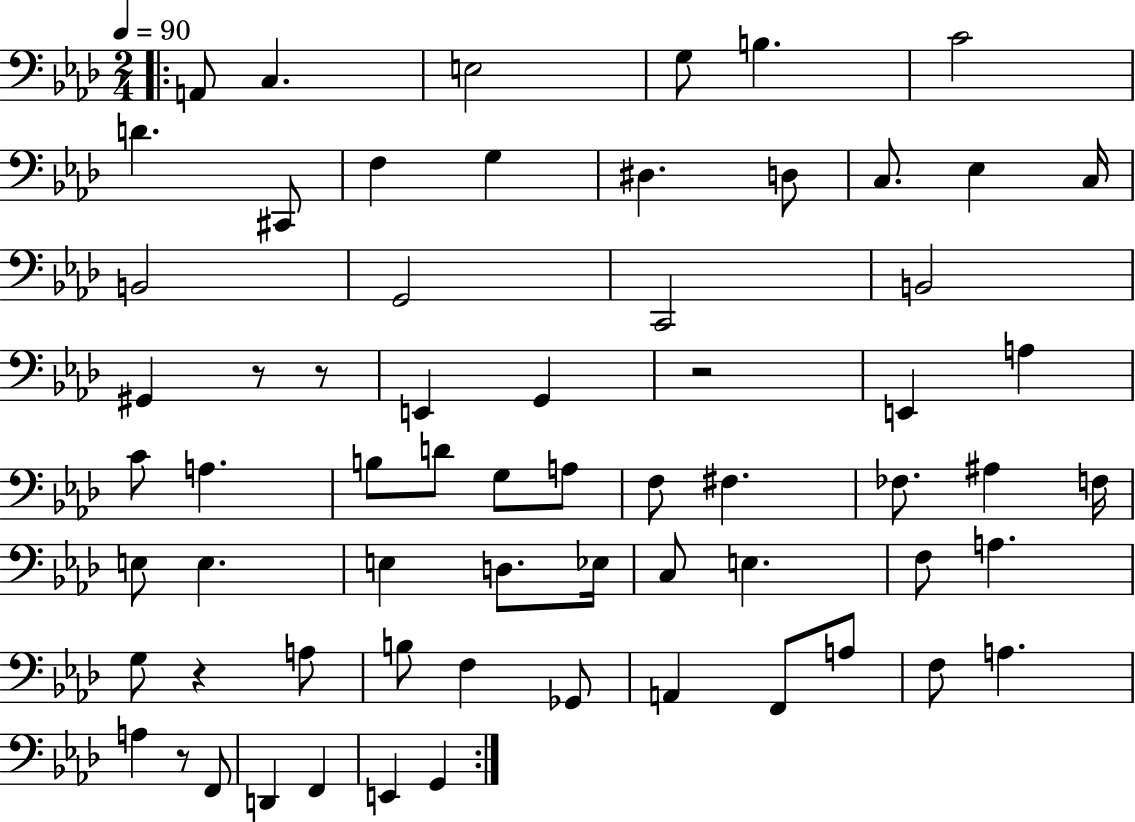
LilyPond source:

{
  \clef bass
  \numericTimeSignature
  \time 2/4
  \key aes \major
  \tempo 4 = 90
  \repeat volta 2 { \bar ".|:" a,8 c4. | e2 | g8 b4. | c'2 | \break d'4. cis,8 | f4 g4 | dis4. d8 | c8. ees4 c16 | \break b,2 | g,2 | c,2 | b,2 | \break gis,4 r8 r8 | e,4 g,4 | r2 | e,4 a4 | \break c'8 a4. | b8 d'8 g8 a8 | f8 fis4. | fes8. ais4 f16 | \break e8 e4. | e4 d8. ees16 | c8 e4. | f8 a4. | \break g8 r4 a8 | b8 f4 ges,8 | a,4 f,8 a8 | f8 a4. | \break a4 r8 f,8 | d,4 f,4 | e,4 g,4 | }
}